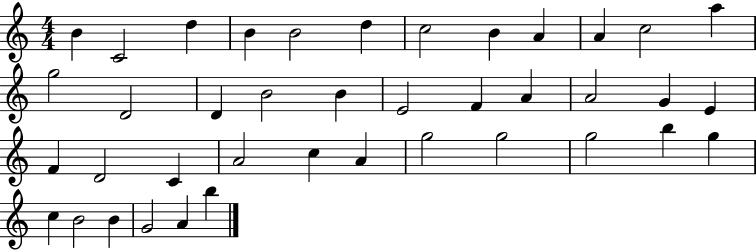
{
  \clef treble
  \numericTimeSignature
  \time 4/4
  \key c \major
  b'4 c'2 d''4 | b'4 b'2 d''4 | c''2 b'4 a'4 | a'4 c''2 a''4 | \break g''2 d'2 | d'4 b'2 b'4 | e'2 f'4 a'4 | a'2 g'4 e'4 | \break f'4 d'2 c'4 | a'2 c''4 a'4 | g''2 g''2 | g''2 b''4 g''4 | \break c''4 b'2 b'4 | g'2 a'4 b''4 | \bar "|."
}